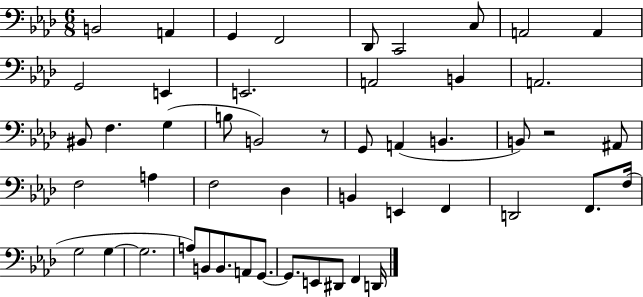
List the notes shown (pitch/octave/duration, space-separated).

B2/h A2/q G2/q F2/h Db2/e C2/h C3/e A2/h A2/q G2/h E2/q E2/h. A2/h B2/q A2/h. B#2/e F3/q. G3/q B3/e B2/h R/e G2/e A2/q B2/q. B2/e R/h A#2/e F3/h A3/q F3/h Db3/q B2/q E2/q F2/q D2/h F2/e. F3/s G3/h G3/q G3/h. A3/e B2/e B2/e. A2/e G2/e. G2/e. E2/e D#2/e F2/q D2/s